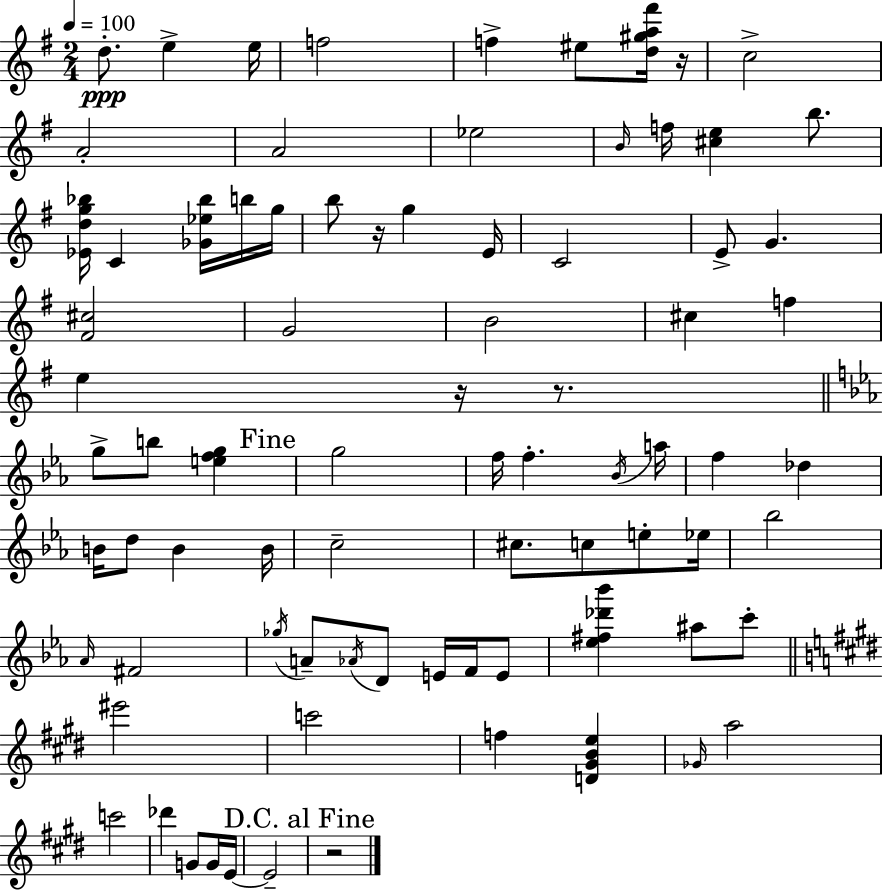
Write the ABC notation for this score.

X:1
T:
M:2/4
L:1/8
Q:1/4=100
K:G
!ppp!.d3/2 !accent!e2 e/2 | =f4 | !accent!=f2 ^e [d^ga^f']/2 z/2 | !accent!c4 |
.A4 | A4 | _e4 | {B/2} =f/2 [^ce]2 b3/2 |
[_Edg_b]/2 C2 [_G_e_b]/2 =b/2 =g/2 | b z/2 g2 E/2 | C4 | !accent!E G3 |
[F^c]4 | G4 | B4 | ^c2 =f2 |
e2 z/2 z3/2 ||
K:Eb
!accent!g =b [=efg]2 "^Fine"| g4 | f/2 .f3 {/B/2} =a/2 | f2 _d2 |
=B/2 d =B2 =B/2 | !tenuto!c4 | ^c3/2 =c .=e _e/2 | b4 |
{A/2} ^F4 | {/_g/2} !tenuto!=A {/_A/2} D =E/2 F/2 =E | [e^f_d'b']2 ^a .c' ||
K:E
^e'4 | =c'4 | =f2 [=DGBe]2 | {_G/2} a4 |
=c'4 | _d'2 =G =G/2 E/2- | !tenuto!E4 | z4 "^D.C. al Fine"|]